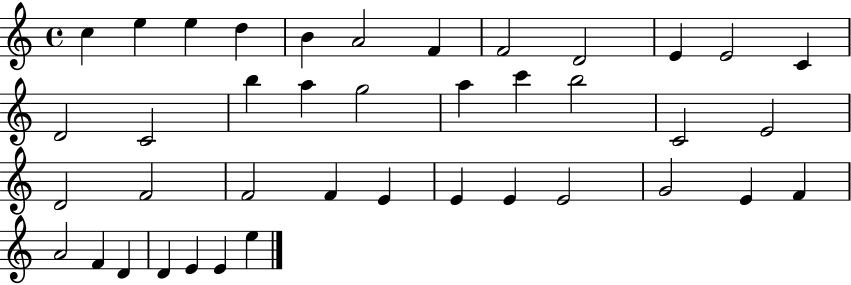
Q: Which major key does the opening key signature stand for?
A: C major